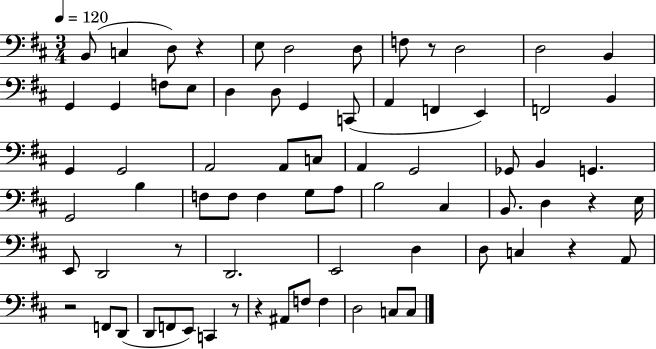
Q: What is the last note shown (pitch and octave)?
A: C3